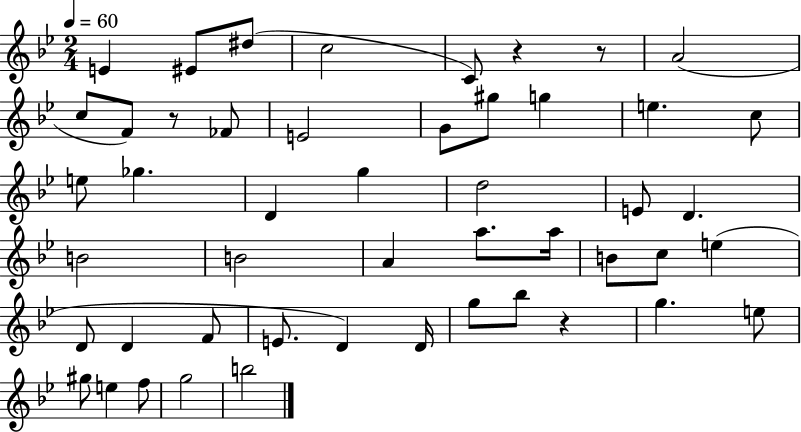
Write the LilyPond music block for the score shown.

{
  \clef treble
  \numericTimeSignature
  \time 2/4
  \key bes \major
  \tempo 4 = 60
  e'4 eis'8 dis''8( | c''2 | c'8) r4 r8 | a'2( | \break c''8 f'8) r8 fes'8 | e'2 | g'8 gis''8 g''4 | e''4. c''8 | \break e''8 ges''4. | d'4 g''4 | d''2 | e'8 d'4. | \break b'2 | b'2 | a'4 a''8. a''16 | b'8 c''8 e''4( | \break d'8 d'4 f'8 | e'8. d'4) d'16 | g''8 bes''8 r4 | g''4. e''8 | \break gis''8 e''4 f''8 | g''2 | b''2 | \bar "|."
}